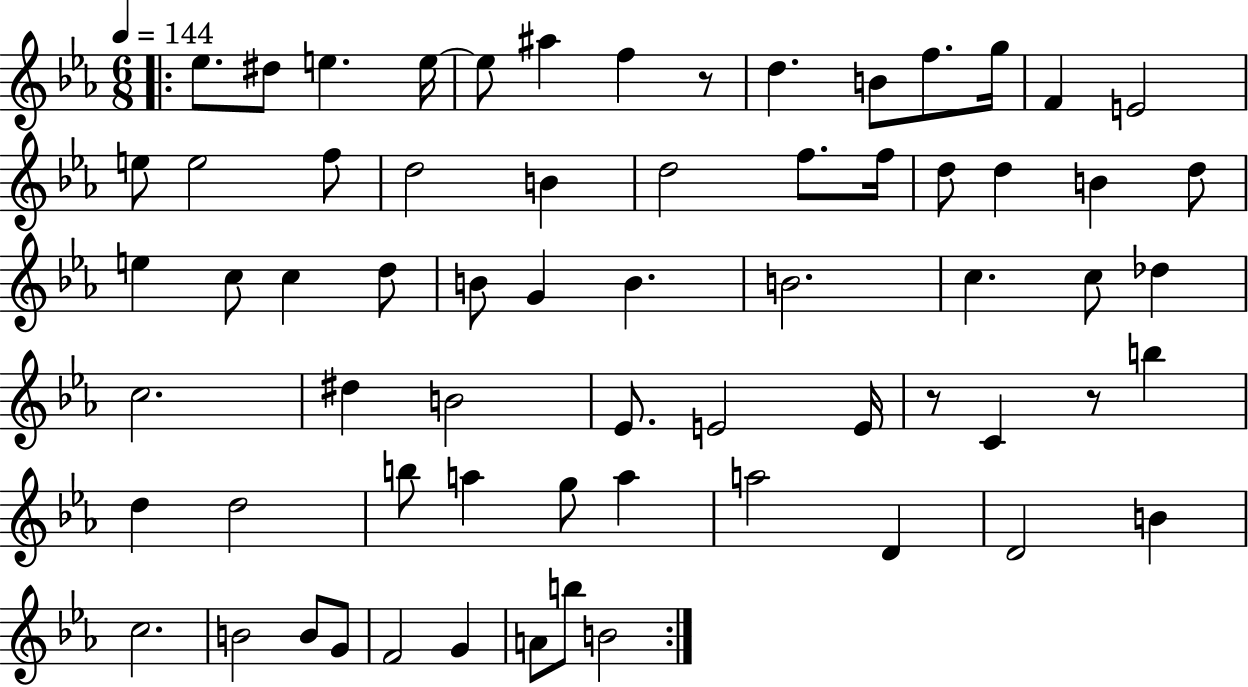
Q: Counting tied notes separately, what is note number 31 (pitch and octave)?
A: G4